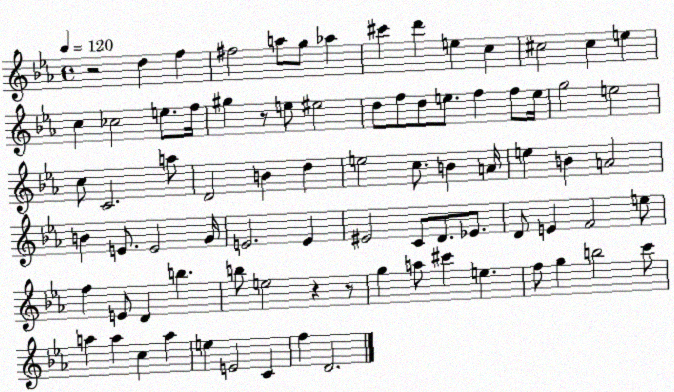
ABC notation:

X:1
T:
M:C
L:1/8
Q:1/4=120
K:Eb
z4 d2 f2 | ^f4 =a g _a2 | ^c'2 d'2 =e2 =c2 | ^c4 ^c2 =e2 |
c2 _c4 =e3/2 f/2 | ^g2 z =e ^e4 | d f d =e3/2 f2 f =e/2 | g4 =e4 |
c C6 =a | D4 =B2 d2 | =e4 c3/2 =B2 =A/2 | =e2 =B2 =A4 |
=B2 =E3/2 =E4 G/2 | =E6 =E2 | ^E4 C D3/2 _E3/2 | D =E2 F4 =e |
f2 =E D2 =b3 | =b =e4 z2 z | g2 =a ^c'2 =e3 | f g2 =b4 c' |
=a2 =a2 c2 =a2 | =e2 =E4 C2 | f2 D6 |]